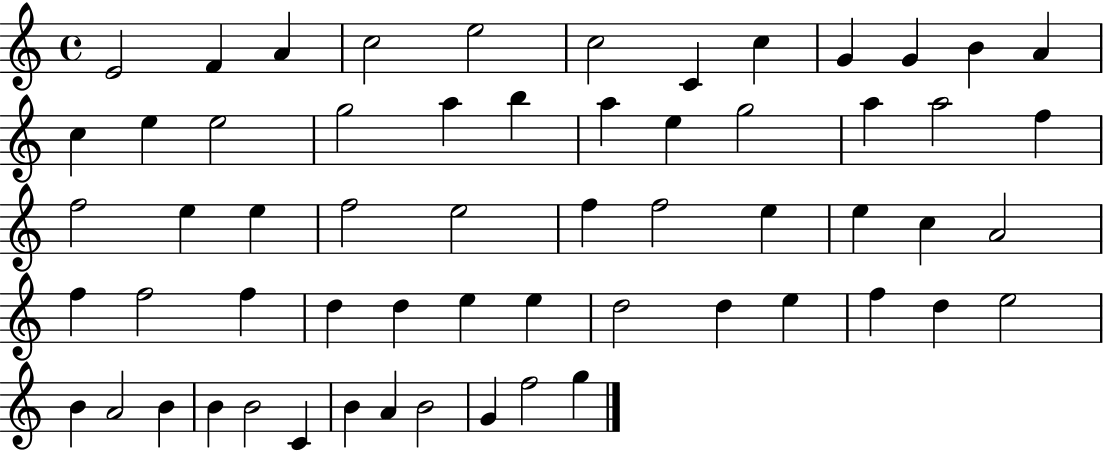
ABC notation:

X:1
T:
M:C
L:1/8
K:C
E4 F2 A2 | c4 e4 | c4 C2 c2 | G2 G2 B2 A2 |
c2 e2 e4 | g4 a2 b2 | a2 e2 g4 | a2 a4 f2 |
f4 e2 e2 | f4 e4 | f2 f4 e2 | e2 c2 A4 |
f2 f4 f2 | d2 d2 e2 e2 | d4 d2 e2 | f2 d2 e4 |
B2 A4 B2 | B2 B4 C2 | B2 A2 B4 | G2 f4 g2 |]